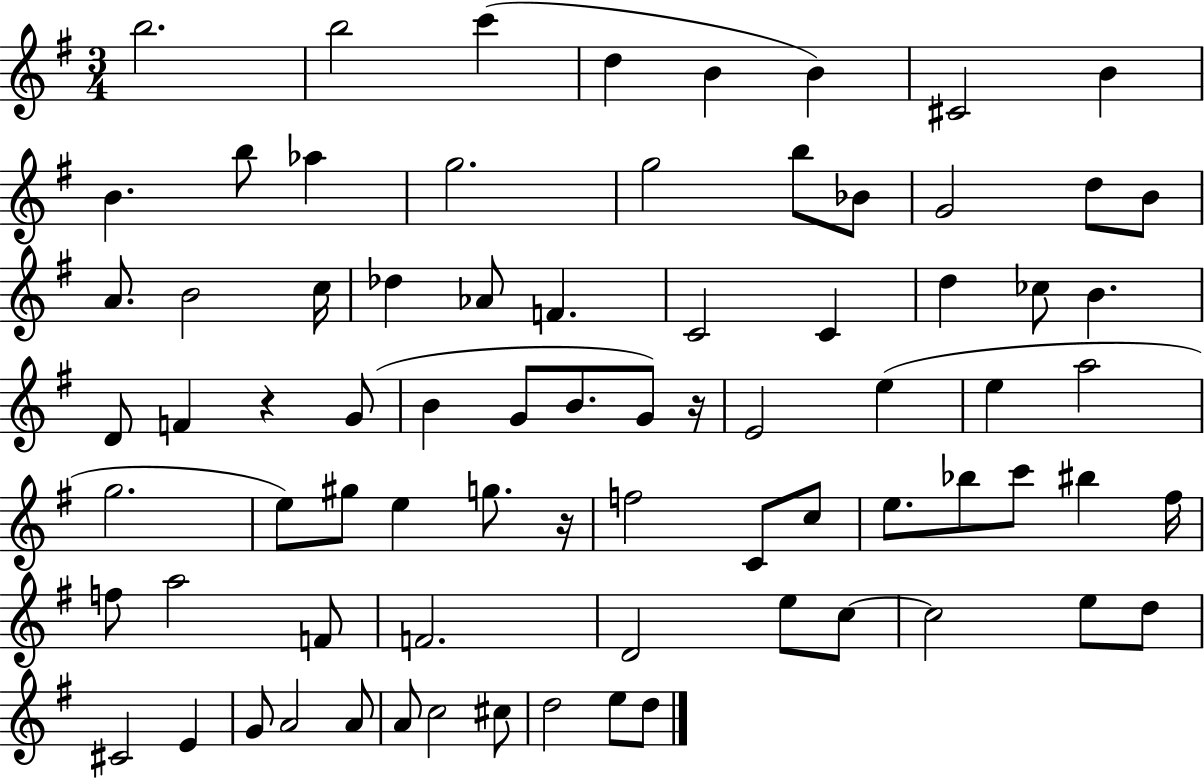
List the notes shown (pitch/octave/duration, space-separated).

B5/h. B5/h C6/q D5/q B4/q B4/q C#4/h B4/q B4/q. B5/e Ab5/q G5/h. G5/h B5/e Bb4/e G4/h D5/e B4/e A4/e. B4/h C5/s Db5/q Ab4/e F4/q. C4/h C4/q D5/q Cb5/e B4/q. D4/e F4/q R/q G4/e B4/q G4/e B4/e. G4/e R/s E4/h E5/q E5/q A5/h G5/h. E5/e G#5/e E5/q G5/e. R/s F5/h C4/e C5/e E5/e. Bb5/e C6/e B#5/q F#5/s F5/e A5/h F4/e F4/h. D4/h E5/e C5/e C5/h E5/e D5/e C#4/h E4/q G4/e A4/h A4/e A4/e C5/h C#5/e D5/h E5/e D5/e